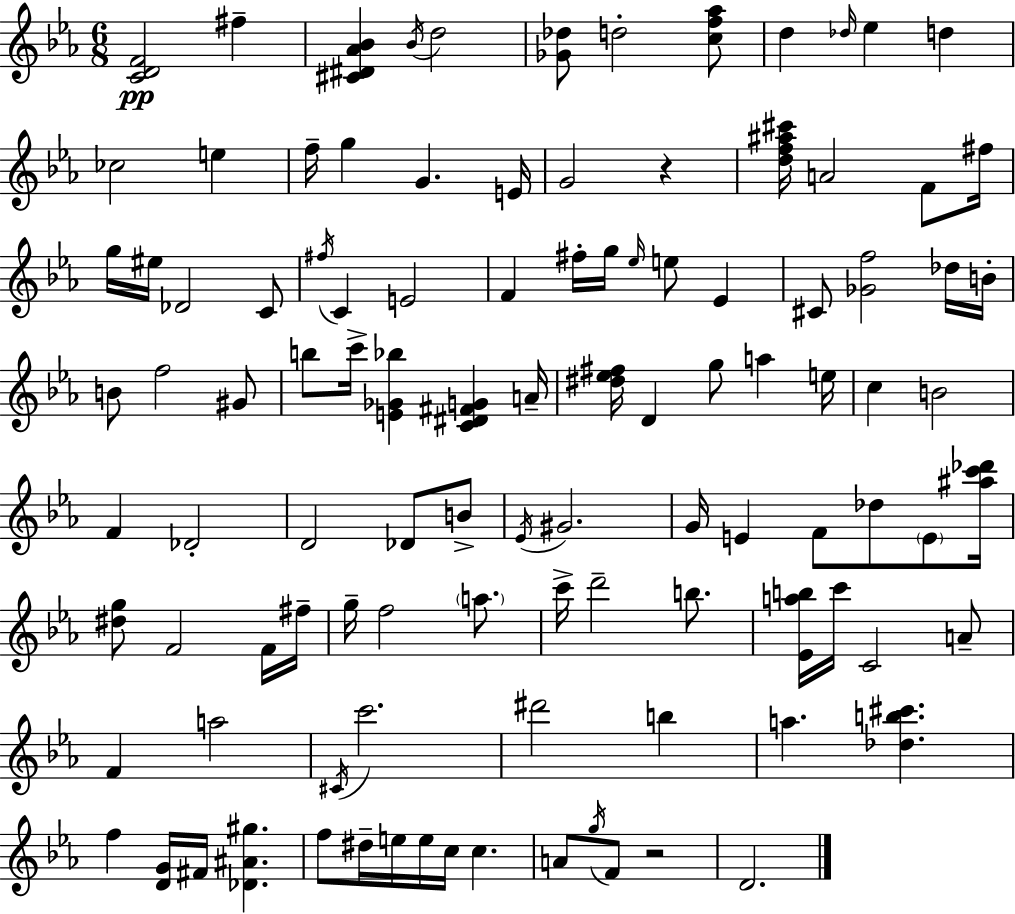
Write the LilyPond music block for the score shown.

{
  \clef treble
  \numericTimeSignature
  \time 6/8
  \key ees \major
  <c' d' f'>2\pp fis''4-- | <cis' dis' aes' bes'>4 \acciaccatura { bes'16 } d''2 | <ges' des''>8 d''2-. <c'' f'' aes''>8 | d''4 \grace { des''16 } ees''4 d''4 | \break ces''2 e''4 | f''16-- g''4 g'4. e'16 | g'2 r4 | <d'' f'' ais'' cis'''>16 a'2 f'8 fis''16 | \break g''16 eis''16 des'2 c'8 | \acciaccatura { fis''16 } c'4 e'2 | f'4 fis''16-. g''16 \grace { ees''16 } e''8 ees'4 | cis'8 <ges' f''>2 des''16 b'16-. | \break b'8 f''2 gis'8 | b''8 c'''16-> <e' ges' bes''>4 <c' dis' fis' g'>4 a'16-- | <dis'' ees'' fis''>16 d'4 g''8 a''4 e''16 | c''4 b'2 | \break f'4 des'2-. | d'2 des'8 b'8-> | \acciaccatura { ees'16 } gis'2. | g'16 e'4 f'8 des''8 \parenthesize e'8 <ais'' c''' des'''>16 | \break <dis'' g''>8 f'2 f'16 fis''16-- | g''16-- f''2 \parenthesize a''8. | c'''16-> d'''2-- b''8. | <ees' a'' b''>16 c'''16 c'2 a'8-- | \break f'4 a''2 | \acciaccatura { cis'16 } c'''2. | dis'''2 b''4 | a''4. <des'' b'' cis'''>4. | \break f''4 <d' g'>16 fis'16 <des' ais' gis''>4. | f''8 dis''16-- e''16 e''16 c''16 c''4. | a'8 \acciaccatura { g''16 } f'8 r2 | d'2. | \break \bar "|."
}